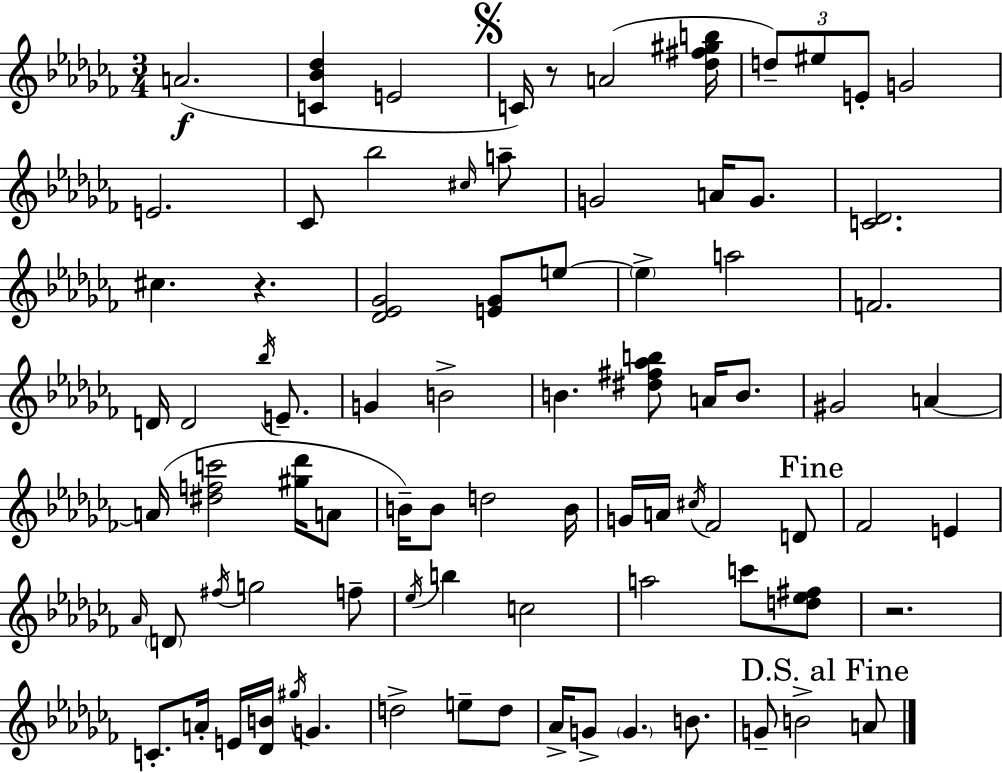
A4/h. [C4,Bb4,Db5]/q E4/h C4/s R/e A4/h [Db5,F#5,G#5,B5]/s 3(D5/e E#5/e E4/e) G4/h E4/h. Cb4/e Bb5/h {C#5/s} A5/e G4/h A4/s G4/e. [C4,Db4]/h. C#5/q. R/q. [Db4,Eb4,Gb4]/h [E4,Gb4]/e E5/e E5/q A5/h F4/h. D4/s D4/h {Bb5/s} E4/e. G4/q B4/h B4/q. [D#5,F#5,Ab5,B5]/e A4/s B4/e. G#4/h A4/q A4/s [D#5,F5,C6]/h [G#5,Db6]/s A4/e B4/s B4/e D5/h B4/s G4/s A4/s {C#5/s} Fb4/h D4/e Fb4/h E4/q {Ab4/s} D4/e {F#5/s} G5/h F5/e {Eb5/s} B5/q C5/h A5/h C6/e [D5,Eb5,F#5]/e R/h. C4/e. A4/s E4/s [Db4,B4]/s {G#5/s} G4/q. D5/h E5/e D5/e Ab4/s G4/e G4/q. B4/e. G4/e B4/h A4/e